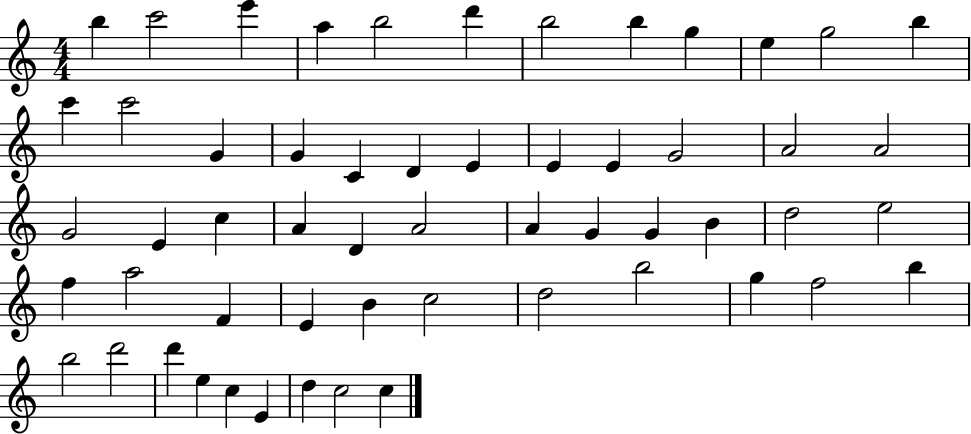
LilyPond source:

{
  \clef treble
  \numericTimeSignature
  \time 4/4
  \key c \major
  b''4 c'''2 e'''4 | a''4 b''2 d'''4 | b''2 b''4 g''4 | e''4 g''2 b''4 | \break c'''4 c'''2 g'4 | g'4 c'4 d'4 e'4 | e'4 e'4 g'2 | a'2 a'2 | \break g'2 e'4 c''4 | a'4 d'4 a'2 | a'4 g'4 g'4 b'4 | d''2 e''2 | \break f''4 a''2 f'4 | e'4 b'4 c''2 | d''2 b''2 | g''4 f''2 b''4 | \break b''2 d'''2 | d'''4 e''4 c''4 e'4 | d''4 c''2 c''4 | \bar "|."
}